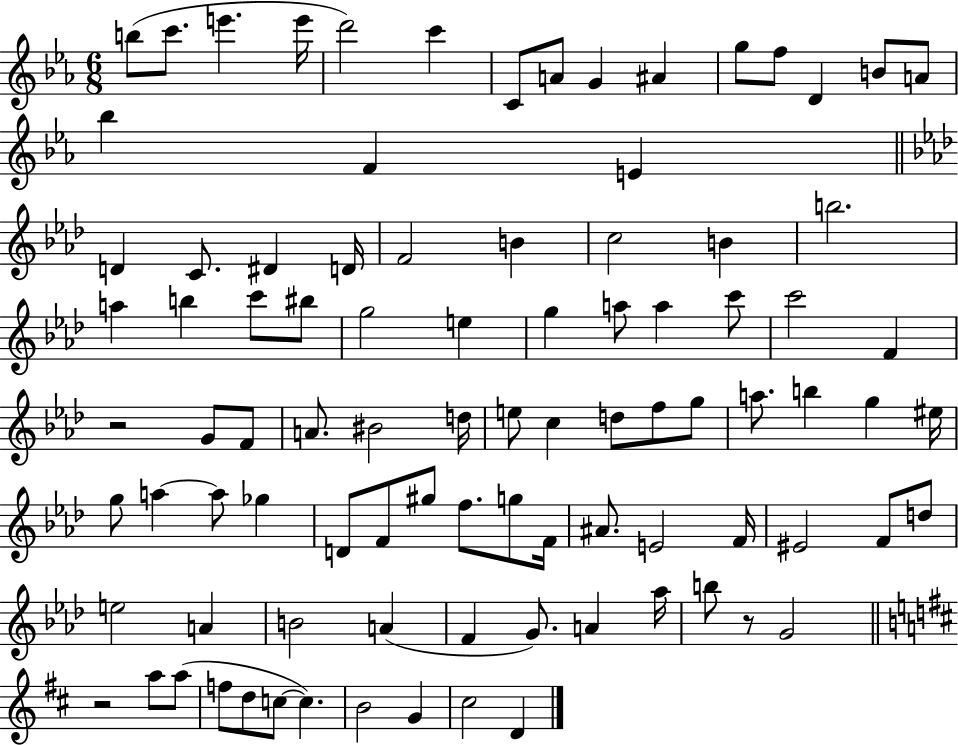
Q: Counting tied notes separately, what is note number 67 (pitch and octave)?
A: E#4